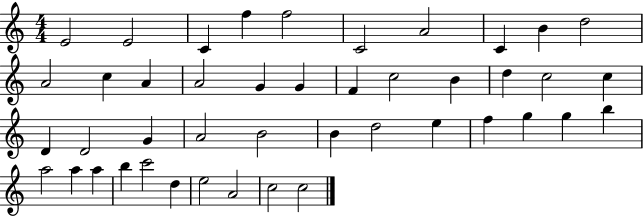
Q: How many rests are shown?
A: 0